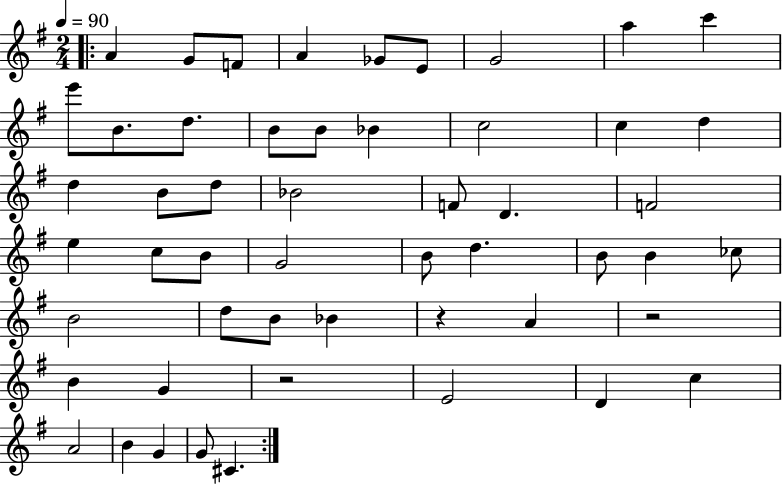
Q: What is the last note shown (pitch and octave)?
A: C#4